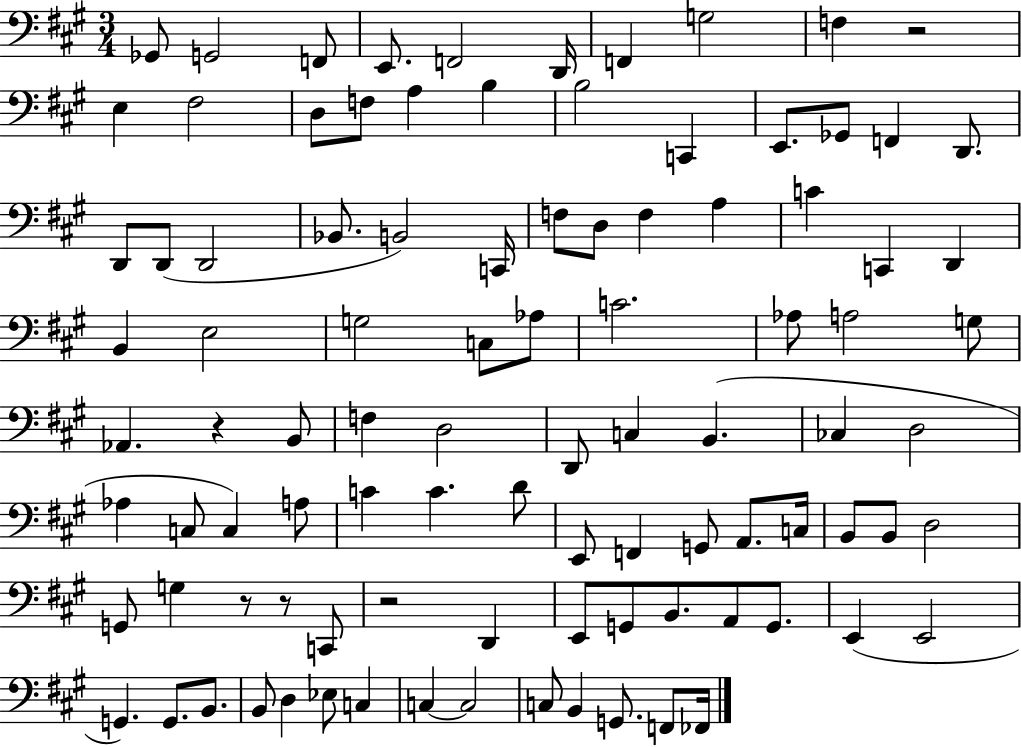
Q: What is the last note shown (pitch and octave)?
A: Fb2